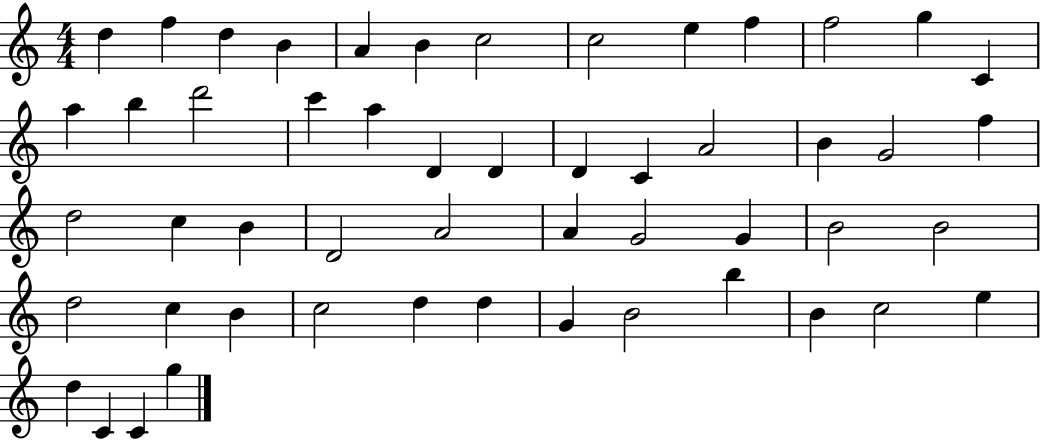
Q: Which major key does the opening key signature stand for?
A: C major